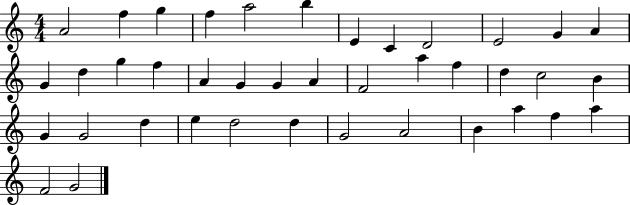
{
  \clef treble
  \numericTimeSignature
  \time 4/4
  \key c \major
  a'2 f''4 g''4 | f''4 a''2 b''4 | e'4 c'4 d'2 | e'2 g'4 a'4 | \break g'4 d''4 g''4 f''4 | a'4 g'4 g'4 a'4 | f'2 a''4 f''4 | d''4 c''2 b'4 | \break g'4 g'2 d''4 | e''4 d''2 d''4 | g'2 a'2 | b'4 a''4 f''4 a''4 | \break f'2 g'2 | \bar "|."
}